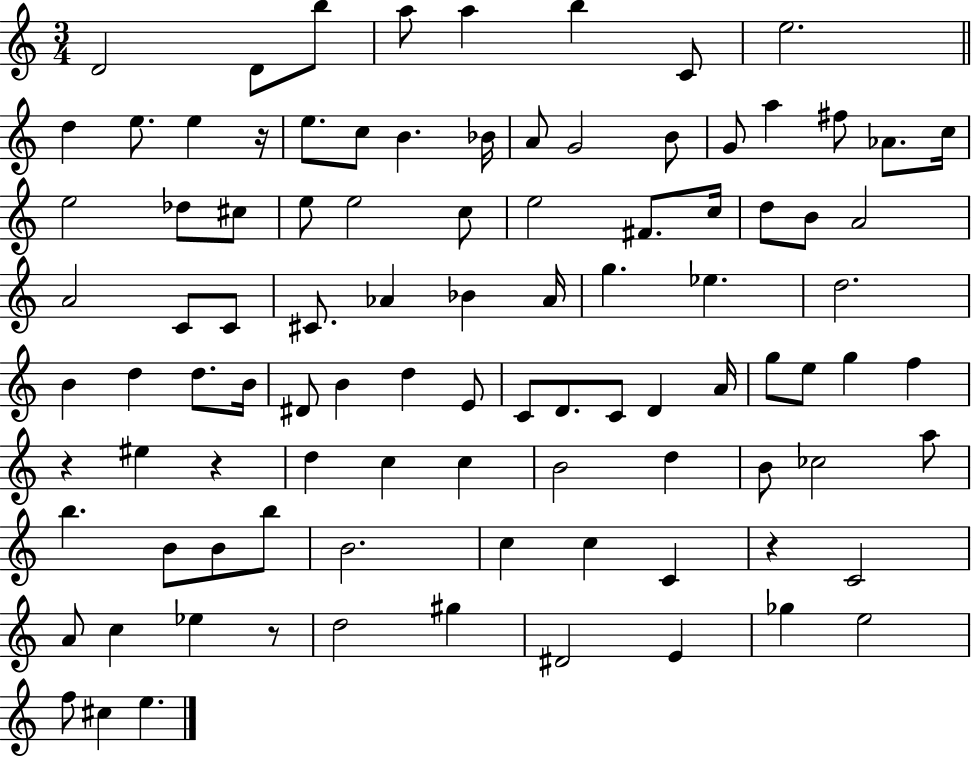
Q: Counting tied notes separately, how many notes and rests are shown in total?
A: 97